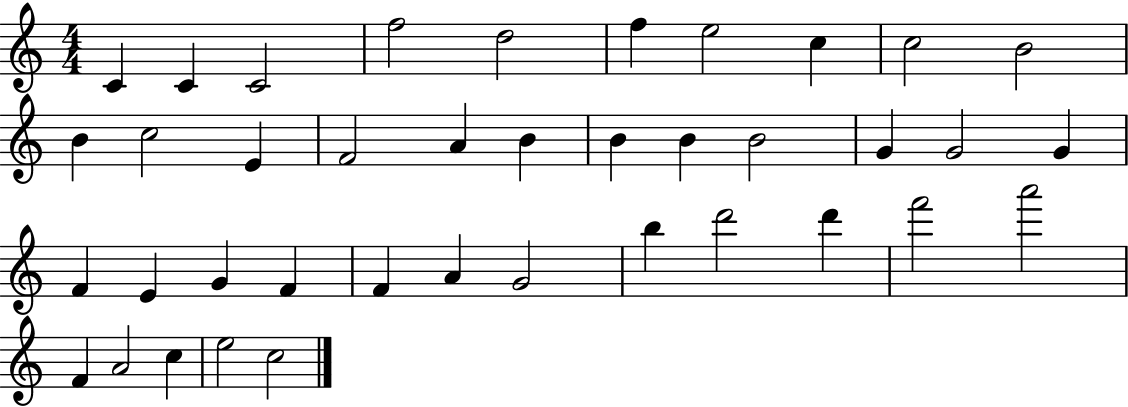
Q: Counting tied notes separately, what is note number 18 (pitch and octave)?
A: B4